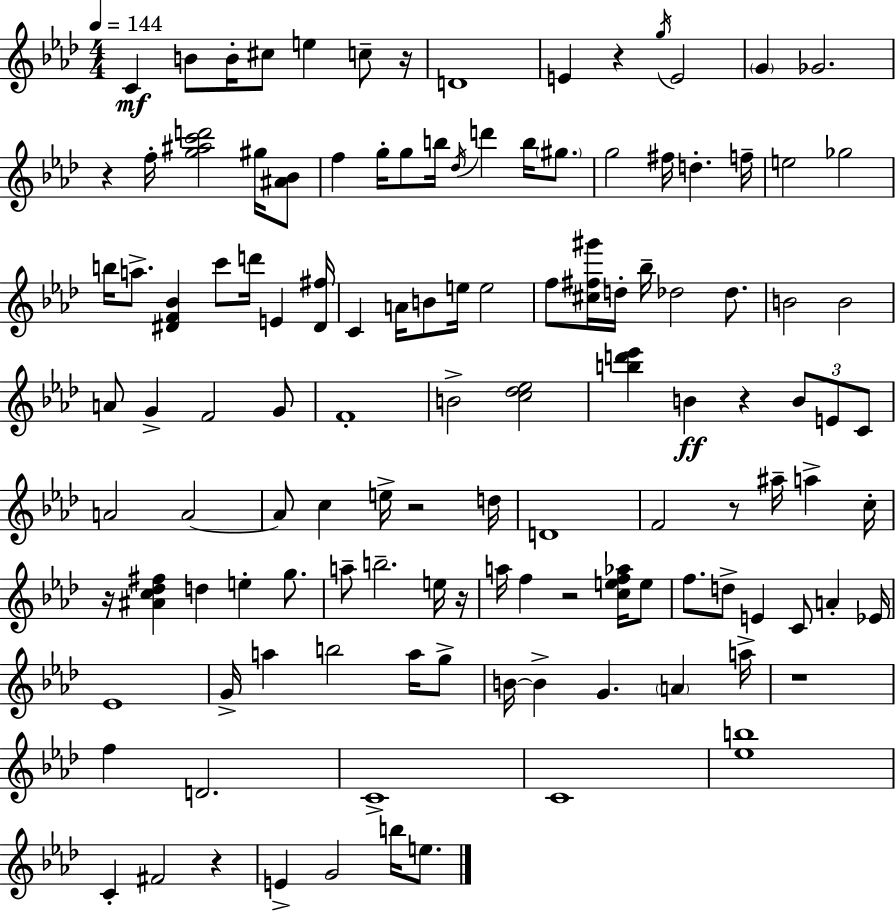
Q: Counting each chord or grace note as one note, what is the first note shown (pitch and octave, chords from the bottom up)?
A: C4